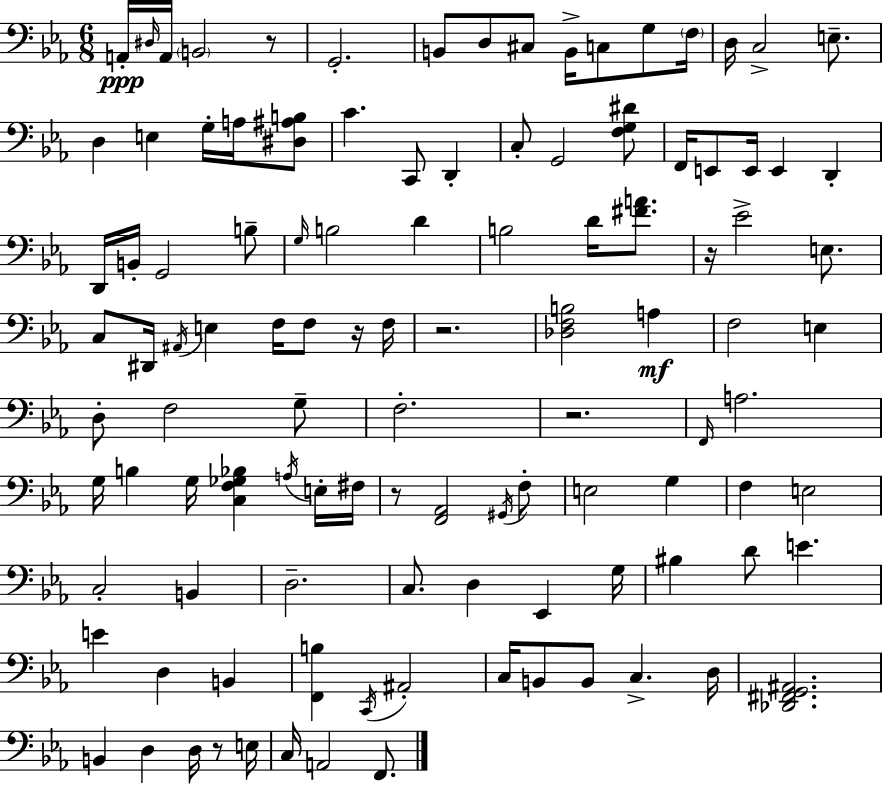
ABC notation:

X:1
T:
M:6/8
L:1/8
K:Cm clef=bass
!ppp!.=A,,/2 {^D,/2} =A,,/2 =B,,4 z | .G,,6 | =B,, D, ^C, !accent!=B,,/2 =C, G, F,/2 | D,/2 !accent!C,4 !tenuto!=E,3/2 |
D,2 =E,2 .G,/2 =A,/2 [^D,^A,=B,] | C3 C,, .D,,2 | .C, G,,4 [F,G,^D] | F,,/2 =E,, =E,,/2 =E,,2 .D,,2 |
D,,/2 .=B,,/2 G,,4 !tenuto!=B, | {G,/2} =B,4 D2 | =B,4 D/2 [^F=A]3/2 | z/2 !accent!E4 =E,3/2 |
C, ^D,,/2 {/^A,,/2} =E,2 F,/2 F, z/2 F,/2 | z6 | [_D,F,=B,]4 !mf!=A,2 | F,4 =E,2 |
.D, F,4 !tenuto!G, | .F,6 | z6 | {F,,/2} =A,6 |
G,/2 =B,2 G,/2 [C,F,_G,_B,]2 {/=A,/2} .=E,/2 ^F,/2 | z [F,,A,,]4 {/^G,,/2} .F, | =E,4 G,2 | F,2 =E,4 |
.C,4 =B,,2 | !tenuto!D,6 | C,3/2 D,2 E,,2 G,/2 | ^B,2 D =E3 |
=E2 D,2 =B,,2 | [F,,=B,]2 {/C,,/2} .^A,,4 | C,/2 =B,, =B,, !accent!C,3 D,/2 | [_D,,^F,,G,,^A,,]6 |
=B,,2 D,2 D,/2 z =E,/2 | C,/2 =A,,4 F,,3/2 |]